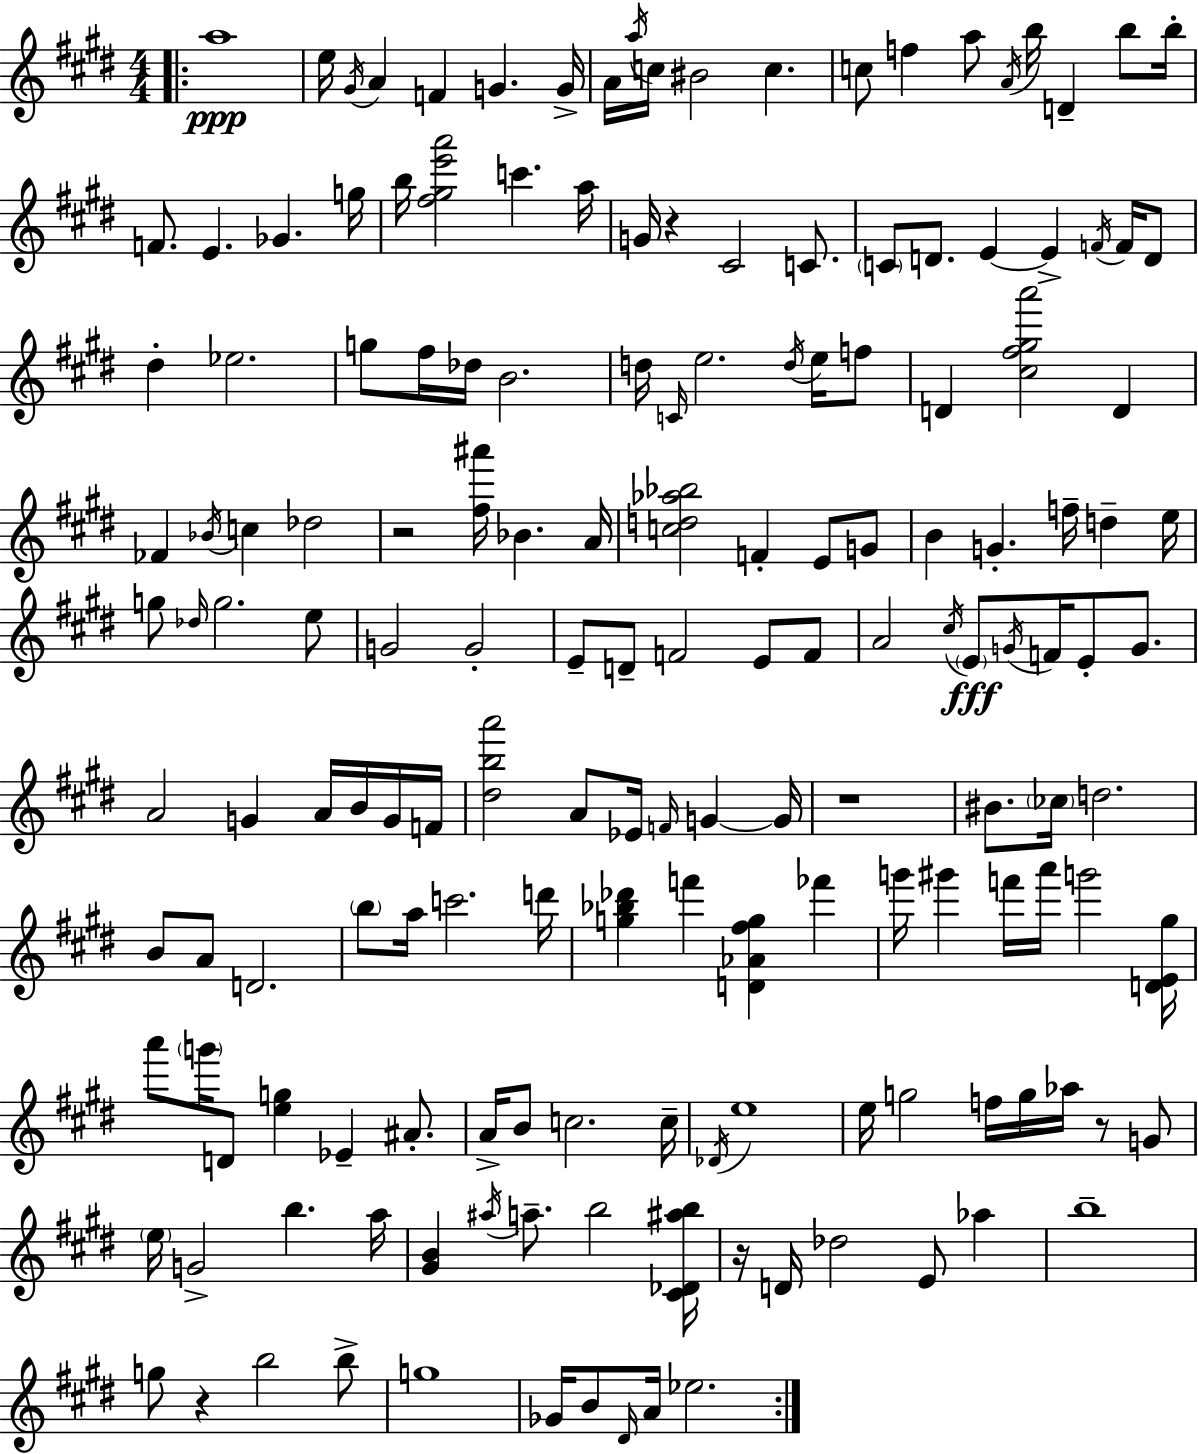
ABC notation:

X:1
T:
M:4/4
L:1/8
K:E
|: !ppp!a8 | e/2 {/G/2} A2 =F2 =G3 !accent!=G/2 | A/2 {/a/2} =c/2 ^B4 =c3 | =c =f2 a {/A/2} b/2 !tenuto!=D2 b .b/2 |
=F3/2 E3 _G3 =g/2 | b/2 [fge'a']4 =c'3 a/2 | =G/2 z2 C4 =C3/2 | =C =D3/2 E2- !accent!E2 {/=F/2} =F/2 =D |
.d2 _e6 | =g f/2 _d/2 B6 | =d/2 {=C/2} e6 {/=d/2} e/2 =f | =D2 [cfga']4 =D2 |
_F2 {/_B/2} =c2 _d4 | z4 [f^a']/2 _B3 =A/2 | [=c=d_a_b]4 .=F2 E =G | B2 .=G3 !tenuto!=f/2 !tenuto!=d2 e/2 |
=g {_d/2} =g6 e | =G4 .=G4 | !tenuto!E !tenuto!=D =F4 E =F | A4 {/c/2} !fff!E {/=G/2} =F/2 .E =G3/2 |
A4 =G2 A/2 B/2 =G/2 =F/2 | [dba']4 A _E/2 {=F/2} =G2- =G/2 | z8 | ^B3/2 _c/2 =d6 |
B A =D6 | b a/2 =c'6 =d'/2 | [=g_b_d']2 =f'2 [=D_A^f=g]2 _f'2 | =g'/2 ^g'2 =f'/2 a'/2 =g'4 [=DE^g]/2 |
a' =g'/2 =D [e=g]2 !tenuto!_E2 .^A3/2 | !accent!A/2 B =c6 !tenuto!=c/2 | {/_D/2} e8 | e/2 =g4 =f/2 =g/2 _a/2 z =G |
e/2 !accent!=G4 b3 a/2 | [GB]2 {/^a/2} !tenuto!=a3/2 b4 [C_D^ab]/2 | z/2 =D/2 _d4 E _a2 | !tenuto!b8 |
=g z2 b4 !accent!b | =g8 | _G/2 B {D/2} A/2 _e6 :|